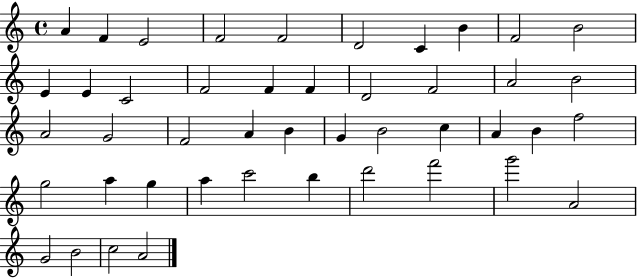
X:1
T:
M:C
L:1/8
K:C
A2 F2 E4 | F4 F4 | D4 C2 B2 | F4 B4 |
E2 E2 C4 | F4 F2 F2 | D4 F4 | A4 B4 |
A4 G4 | F4 A2 B2 | G2 B4 c2 | A2 B2 f4 |
g4 a2 g2 | a2 c'4 b2 | d'4 f'4 | g'4 A4 |
G4 B4 | c4 A4 |]